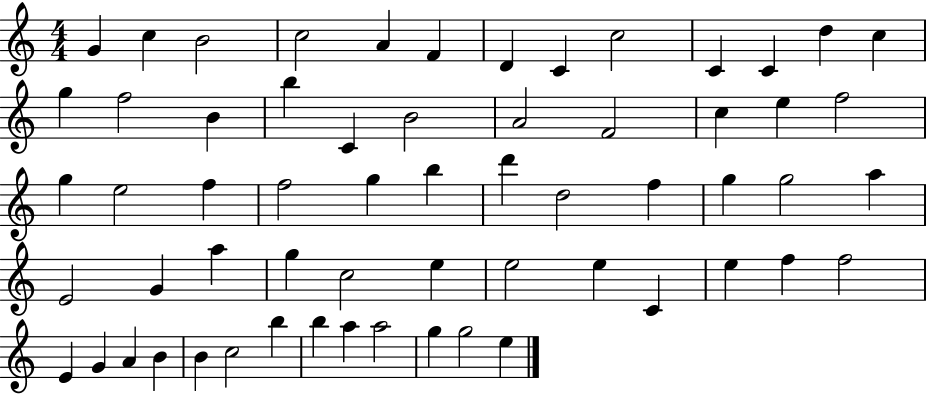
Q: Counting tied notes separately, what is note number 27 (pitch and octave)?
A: F5